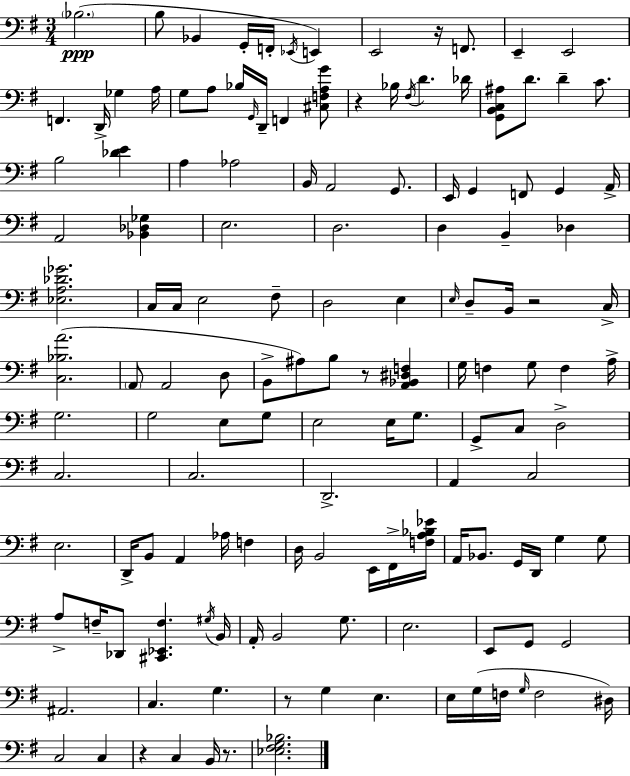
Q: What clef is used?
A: bass